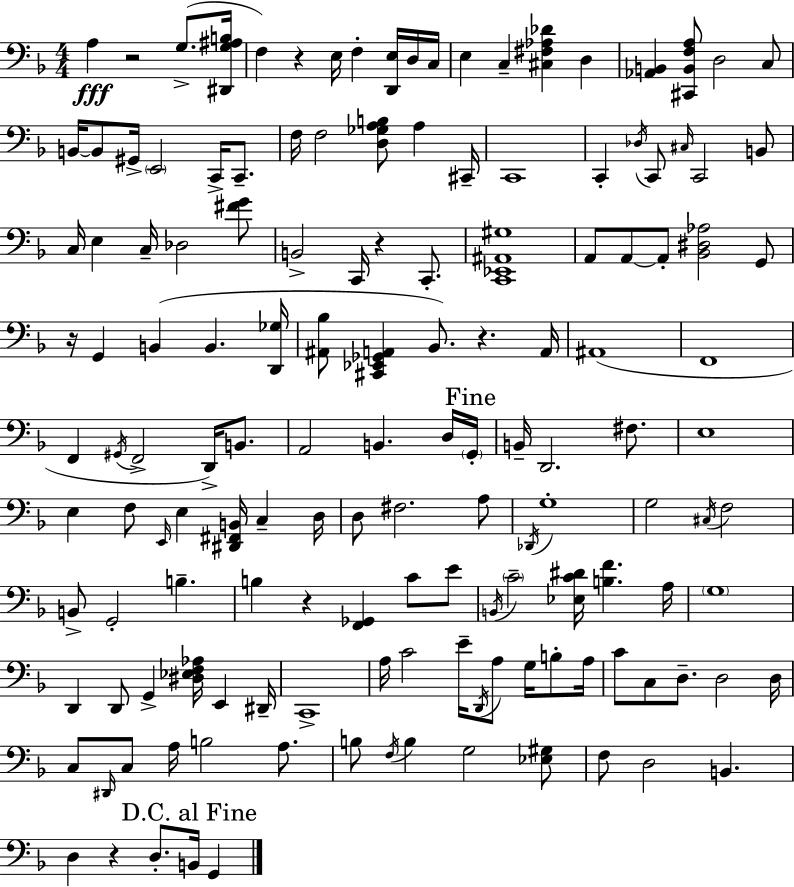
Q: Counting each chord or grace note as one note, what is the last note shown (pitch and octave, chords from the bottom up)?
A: G2